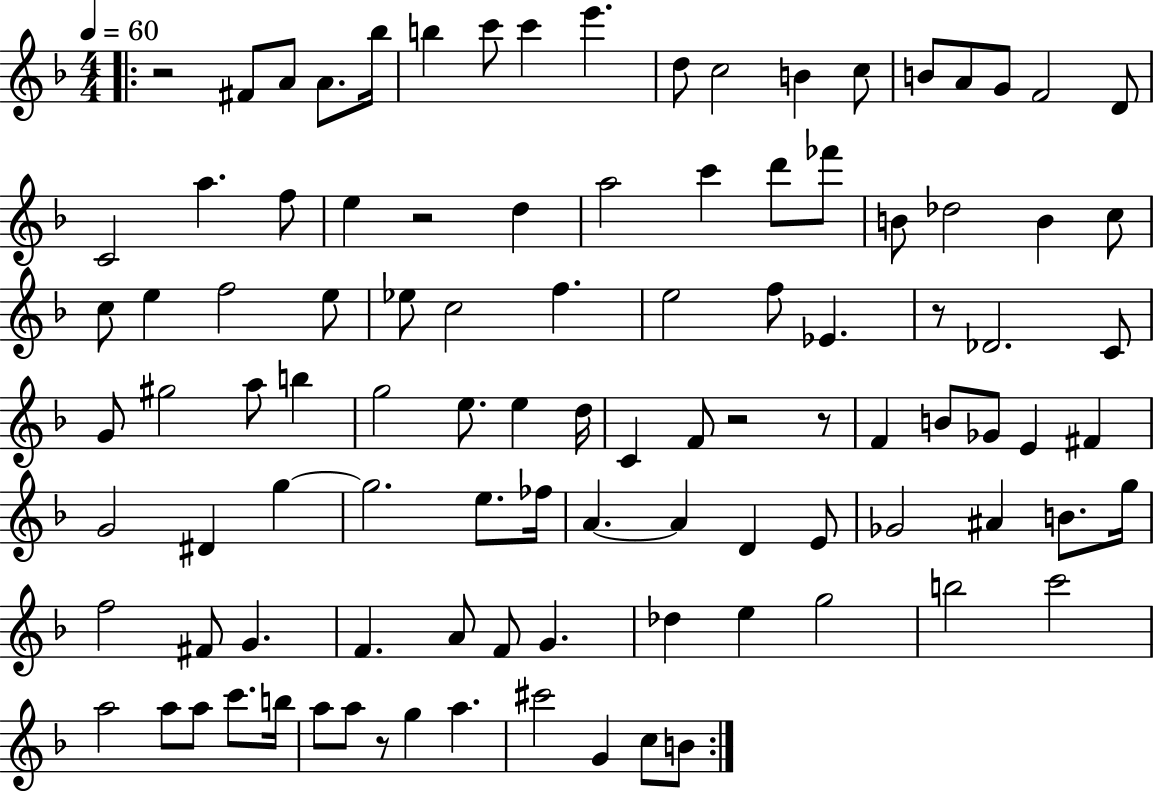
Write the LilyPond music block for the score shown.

{
  \clef treble
  \numericTimeSignature
  \time 4/4
  \key f \major
  \tempo 4 = 60
  \repeat volta 2 { \bar ".|:" r2 fis'8 a'8 a'8. bes''16 | b''4 c'''8 c'''4 e'''4. | d''8 c''2 b'4 c''8 | b'8 a'8 g'8 f'2 d'8 | \break c'2 a''4. f''8 | e''4 r2 d''4 | a''2 c'''4 d'''8 fes'''8 | b'8 des''2 b'4 c''8 | \break c''8 e''4 f''2 e''8 | ees''8 c''2 f''4. | e''2 f''8 ees'4. | r8 des'2. c'8 | \break g'8 gis''2 a''8 b''4 | g''2 e''8. e''4 d''16 | c'4 f'8 r2 r8 | f'4 b'8 ges'8 e'4 fis'4 | \break g'2 dis'4 g''4~ | g''2. e''8. fes''16 | a'4.~ a'4 d'4 e'8 | ges'2 ais'4 b'8. g''16 | \break f''2 fis'8 g'4. | f'4. a'8 f'8 g'4. | des''4 e''4 g''2 | b''2 c'''2 | \break a''2 a''8 a''8 c'''8. b''16 | a''8 a''8 r8 g''4 a''4. | cis'''2 g'4 c''8 b'8 | }
}